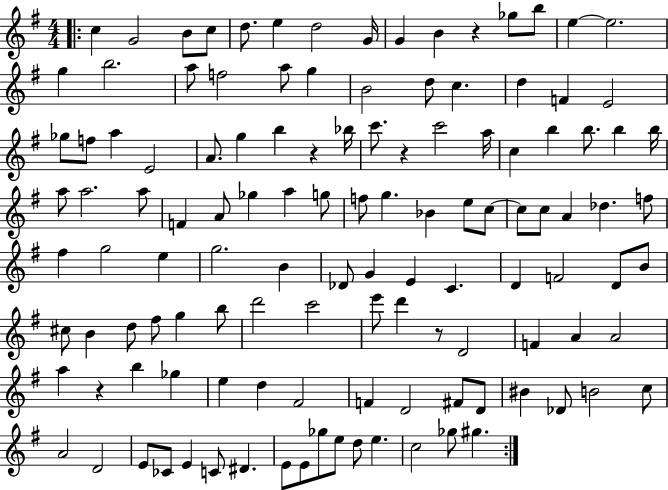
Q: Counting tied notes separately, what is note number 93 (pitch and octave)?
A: F#4